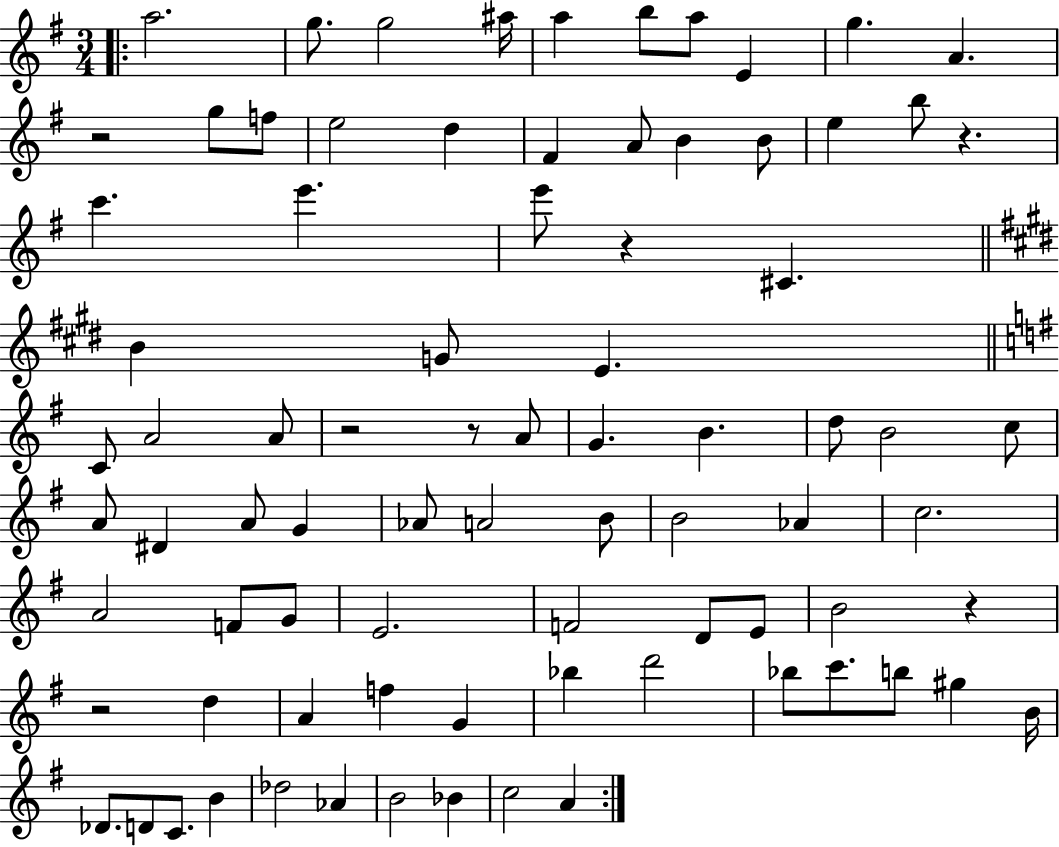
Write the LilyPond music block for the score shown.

{
  \clef treble
  \numericTimeSignature
  \time 3/4
  \key g \major
  \repeat volta 2 { \bar ".|:" a''2. | g''8. g''2 ais''16 | a''4 b''8 a''8 e'4 | g''4. a'4. | \break r2 g''8 f''8 | e''2 d''4 | fis'4 a'8 b'4 b'8 | e''4 b''8 r4. | \break c'''4. e'''4. | e'''8 r4 cis'4. | \bar "||" \break \key e \major b'4 g'8 e'4. | \bar "||" \break \key g \major c'8 a'2 a'8 | r2 r8 a'8 | g'4. b'4. | d''8 b'2 c''8 | \break a'8 dis'4 a'8 g'4 | aes'8 a'2 b'8 | b'2 aes'4 | c''2. | \break a'2 f'8 g'8 | e'2. | f'2 d'8 e'8 | b'2 r4 | \break r2 d''4 | a'4 f''4 g'4 | bes''4 d'''2 | bes''8 c'''8. b''8 gis''4 b'16 | \break des'8. d'8 c'8. b'4 | des''2 aes'4 | b'2 bes'4 | c''2 a'4 | \break }
}